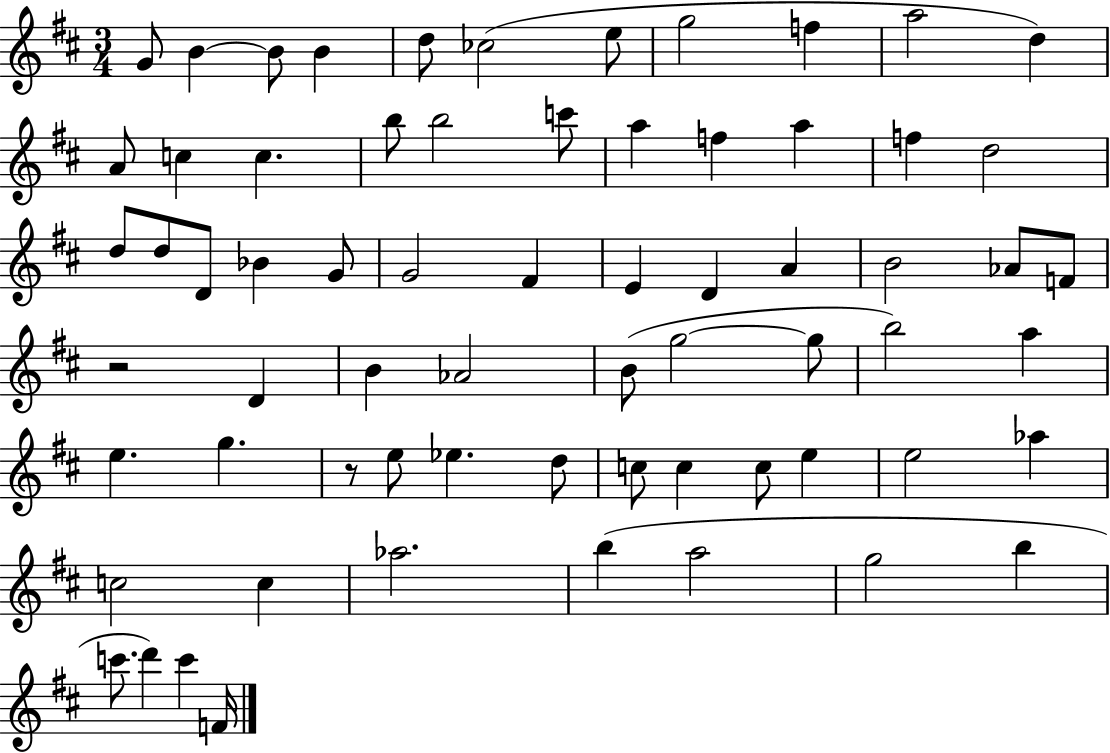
{
  \clef treble
  \numericTimeSignature
  \time 3/4
  \key d \major
  g'8 b'4~ b'8 b'4 | d''8 ces''2( e''8 | g''2 f''4 | a''2 d''4) | \break a'8 c''4 c''4. | b''8 b''2 c'''8 | a''4 f''4 a''4 | f''4 d''2 | \break d''8 d''8 d'8 bes'4 g'8 | g'2 fis'4 | e'4 d'4 a'4 | b'2 aes'8 f'8 | \break r2 d'4 | b'4 aes'2 | b'8( g''2~ g''8 | b''2) a''4 | \break e''4. g''4. | r8 e''8 ees''4. d''8 | c''8 c''4 c''8 e''4 | e''2 aes''4 | \break c''2 c''4 | aes''2. | b''4( a''2 | g''2 b''4 | \break c'''8. d'''4) c'''4 f'16 | \bar "|."
}